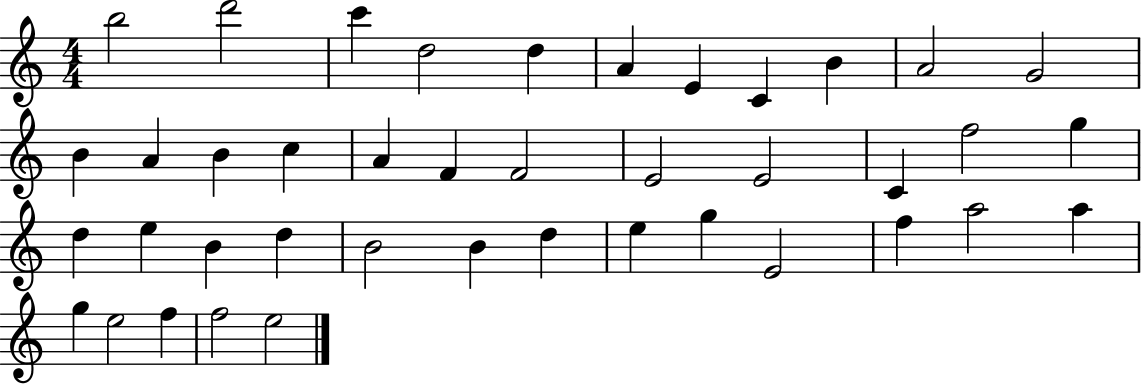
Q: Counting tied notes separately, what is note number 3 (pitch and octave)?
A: C6